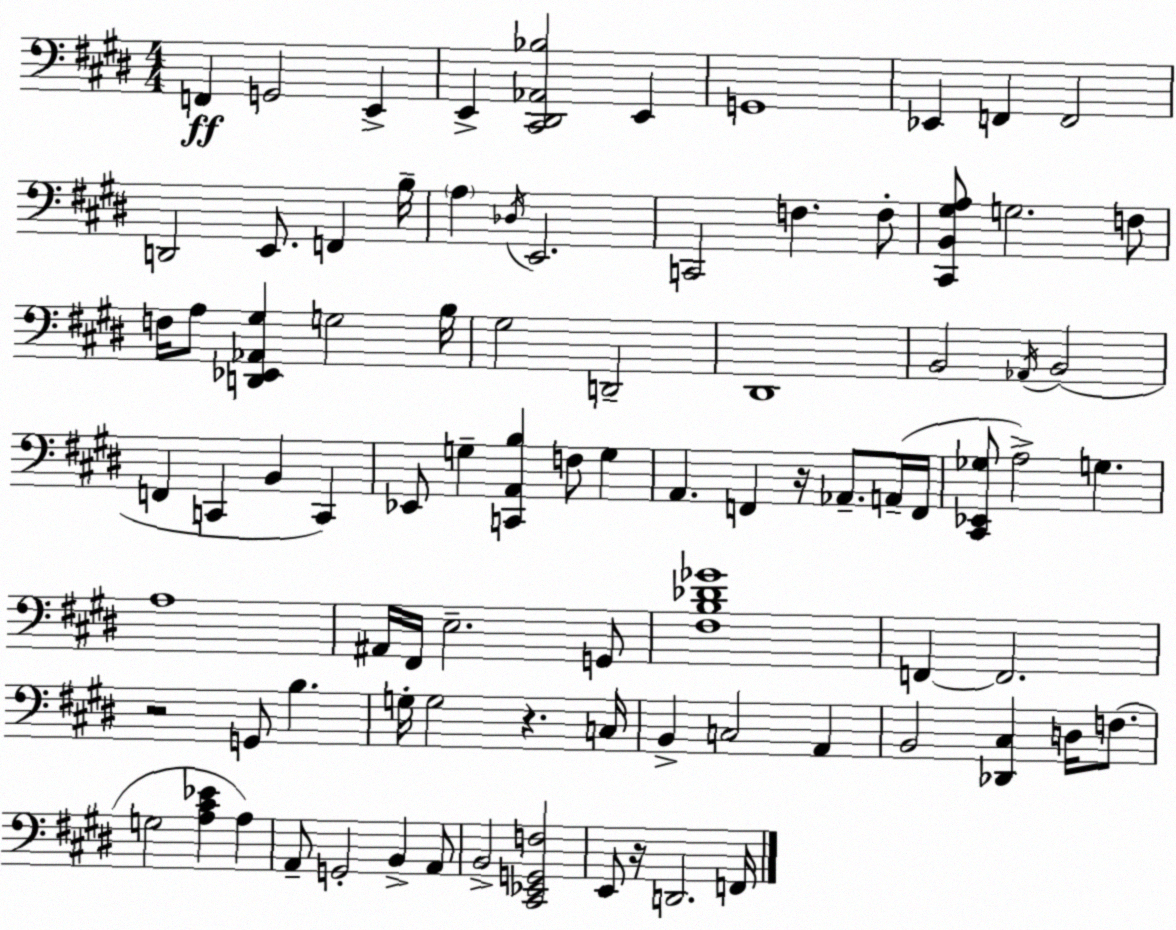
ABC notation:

X:1
T:
M:4/4
L:1/8
K:E clef=bass
!ff!=F,,2 =G,,4 !accent!E,,2 | !accent!E,,2 [C,,D,,_A,,_B,]4 E,,2 | =G,,8 | _E,,2 =F,,2 =F,,4 |
=D,,4 E,,3/2 =F,,2 !tenuto!B,/2 | A,2 {/_D,/2} E,,6 | =C,,4 =F,3 .=F, | [C,,B,,G,A,] =G,6 =F, |
=F,/2 A, [=D,,_E,,_A,,G,]2 =G,4 B,/2 | G,4 !tenuto!=D,,4 | D,,8 | B,,4 {/_A,,/2} (B,,4 |
=F,,2 =C,,2 B,,2 =C,,2) | _E,, !tenuto!=G,2 [=C,,A,,B,]2 =F, =G,2 | A,,3 =F,,2 z/2 !tenuto!_A,,3/2 (!tenuto!=A,,/2 =F,,/2 | [C,,_E,,_G,] !accent!A,4) =G,3 |
A,8 | ^A,,/2 F,,/2 !tenuto!E,6 =G,, | [F,B,_D_G]8 | =F,,2- =F,,6 |
z4 =G,, B,3 | .=G,/2 =G,4 z3 =C,/2 | !accent!B,,2 =C,4 A,,2 | B,,4 [_D,,C,]2 =D,/2 (=F,3/2 |
=G,4 [A,C_E]2 A,2) | !tenuto!A,, .=G,,4 !accent!B,,2 A,, | !accent!B,,4 [C,,_E,,=G,,=F,]4 | E,, z/2 =D,,6 =F,,/2 |]